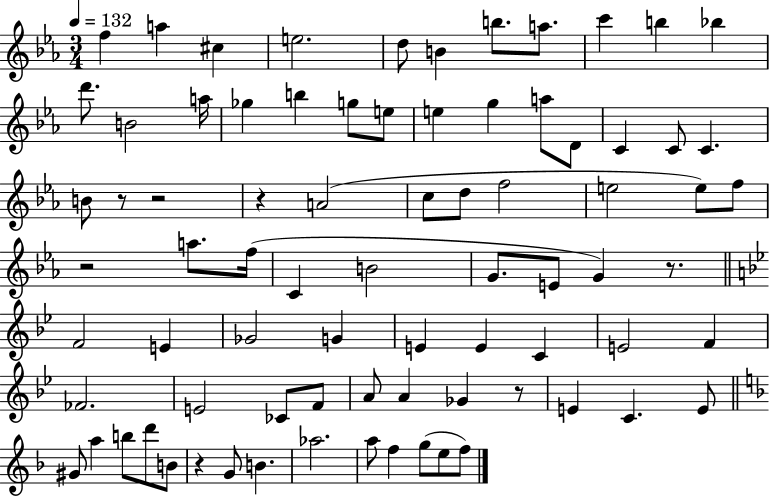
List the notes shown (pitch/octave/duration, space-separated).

F5/q A5/q C#5/q E5/h. D5/e B4/q B5/e. A5/e. C6/q B5/q Bb5/q D6/e. B4/h A5/s Gb5/q B5/q G5/e E5/e E5/q G5/q A5/e D4/e C4/q C4/e C4/q. B4/e R/e R/h R/q A4/h C5/e D5/e F5/h E5/h E5/e F5/e R/h A5/e. F5/s C4/q B4/h G4/e. E4/e G4/q R/e. F4/h E4/q Gb4/h G4/q E4/q E4/q C4/q E4/h F4/q Fb4/h. E4/h Cb4/e F4/e A4/e A4/q Gb4/q R/e E4/q C4/q. E4/e G#4/e A5/q B5/e D6/e B4/e R/q G4/e B4/q. Ab5/h. A5/e F5/q G5/e E5/e F5/e